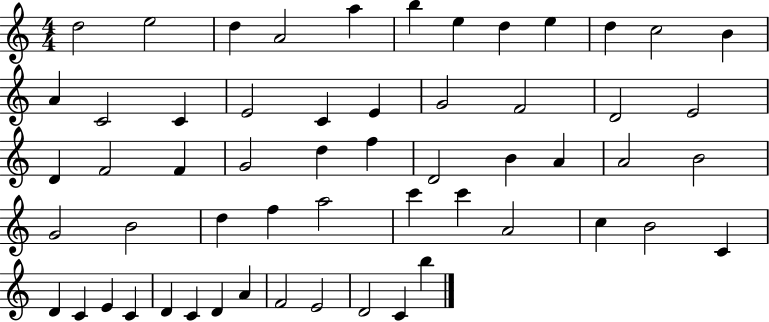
D5/h E5/h D5/q A4/h A5/q B5/q E5/q D5/q E5/q D5/q C5/h B4/q A4/q C4/h C4/q E4/h C4/q E4/q G4/h F4/h D4/h E4/h D4/q F4/h F4/q G4/h D5/q F5/q D4/h B4/q A4/q A4/h B4/h G4/h B4/h D5/q F5/q A5/h C6/q C6/q A4/h C5/q B4/h C4/q D4/q C4/q E4/q C4/q D4/q C4/q D4/q A4/q F4/h E4/h D4/h C4/q B5/q